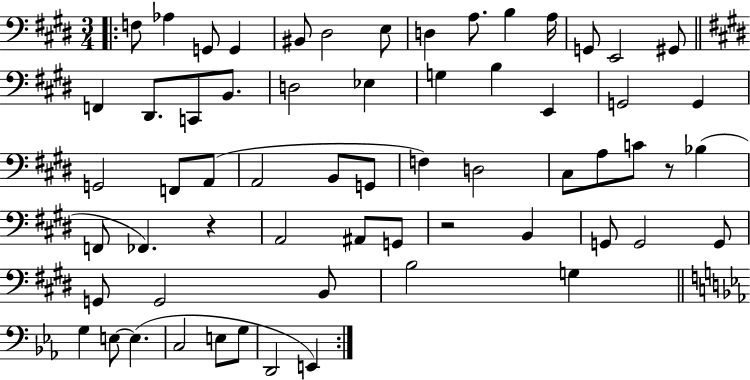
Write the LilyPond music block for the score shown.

{
  \clef bass
  \numericTimeSignature
  \time 3/4
  \key e \major
  \repeat volta 2 { \bar ".|:" f8 aes4 g,8 g,4 | bis,8 dis2 e8 | d4 a8. b4 a16 | g,8 e,2 gis,8 | \break \bar "||" \break \key e \major f,4 dis,8. c,8 b,8. | d2 ees4 | g4 b4 e,4 | g,2 g,4 | \break g,2 f,8 a,8( | a,2 b,8 g,8 | f4) d2 | cis8 a8 c'8 r8 bes4( | \break f,8 fes,4.) r4 | a,2 ais,8 g,8 | r2 b,4 | g,8 g,2 g,8 | \break g,8 g,2 b,8 | b2 g4 | \bar "||" \break \key ees \major g4 e8~ e4.( | c2 e8 g8 | d,2 e,4) | }
}